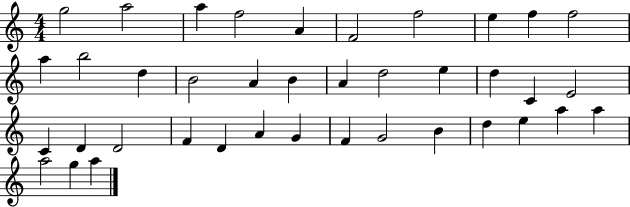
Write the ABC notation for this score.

X:1
T:
M:4/4
L:1/8
K:C
g4 a4 | a2 f4 A2 | F4 f4 | e2 f2 f4 |
a2 b4 d2 | B4 A2 B2 | A2 d4 e2 | d2 C2 E4 |
C2 D2 D4 | F2 D2 A2 G2 | F2 G4 B2 | d2 e2 a2 a2 |
a4 g2 a2 |]